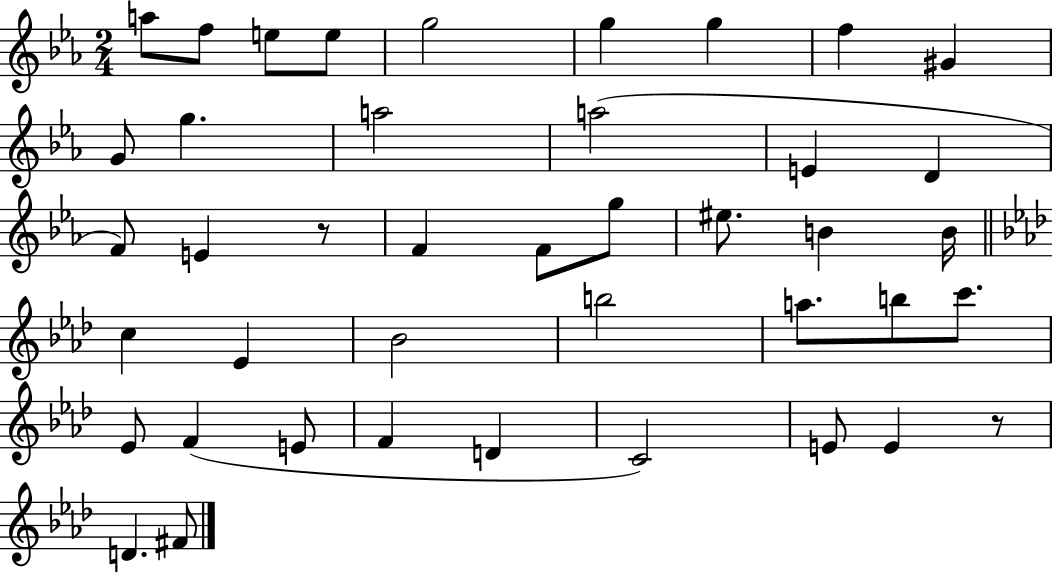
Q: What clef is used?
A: treble